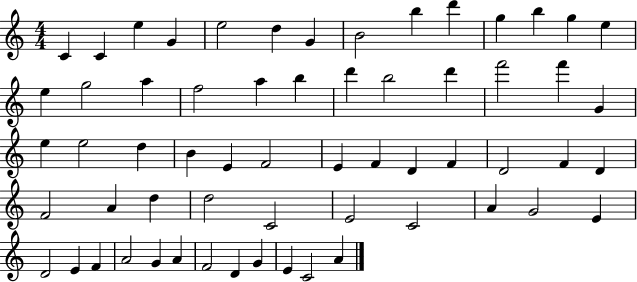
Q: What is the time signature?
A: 4/4